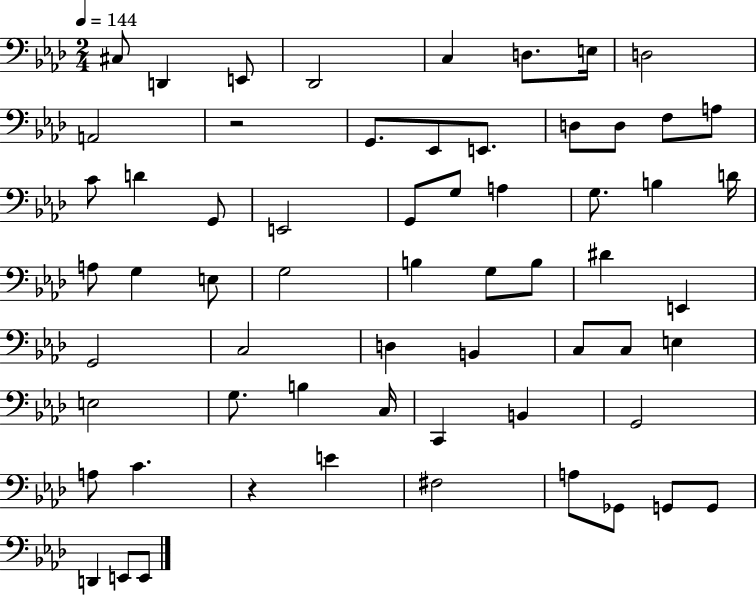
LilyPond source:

{
  \clef bass
  \numericTimeSignature
  \time 2/4
  \key aes \major
  \tempo 4 = 144
  cis8 d,4 e,8 | des,2 | c4 d8. e16 | d2 | \break a,2 | r2 | g,8. ees,8 e,8. | d8 d8 f8 a8 | \break c'8 d'4 g,8 | e,2 | g,8 g8 a4 | g8. b4 d'16 | \break a8 g4 e8 | g2 | b4 g8 b8 | dis'4 e,4 | \break g,2 | c2 | d4 b,4 | c8 c8 e4 | \break e2 | g8. b4 c16 | c,4 b,4 | g,2 | \break a8 c'4. | r4 e'4 | fis2 | a8 ges,8 g,8 g,8 | \break d,4 e,8 e,8 | \bar "|."
}